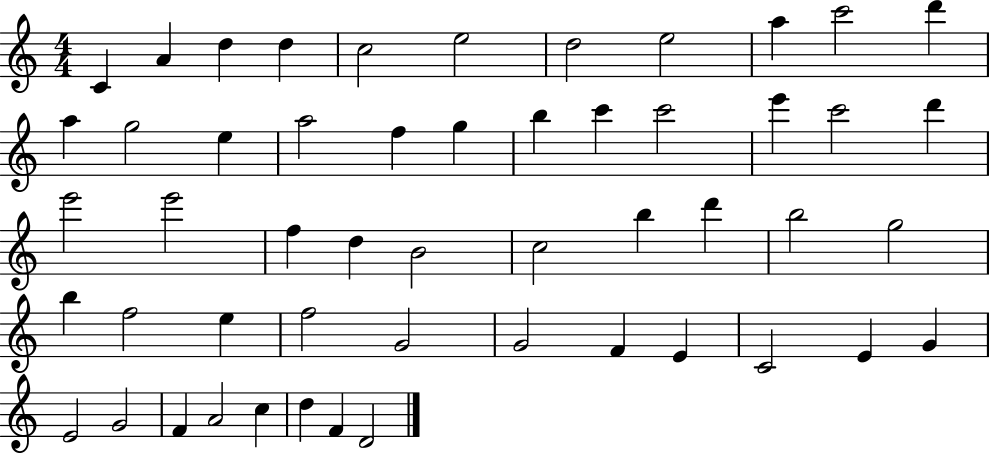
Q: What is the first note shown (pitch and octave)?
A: C4